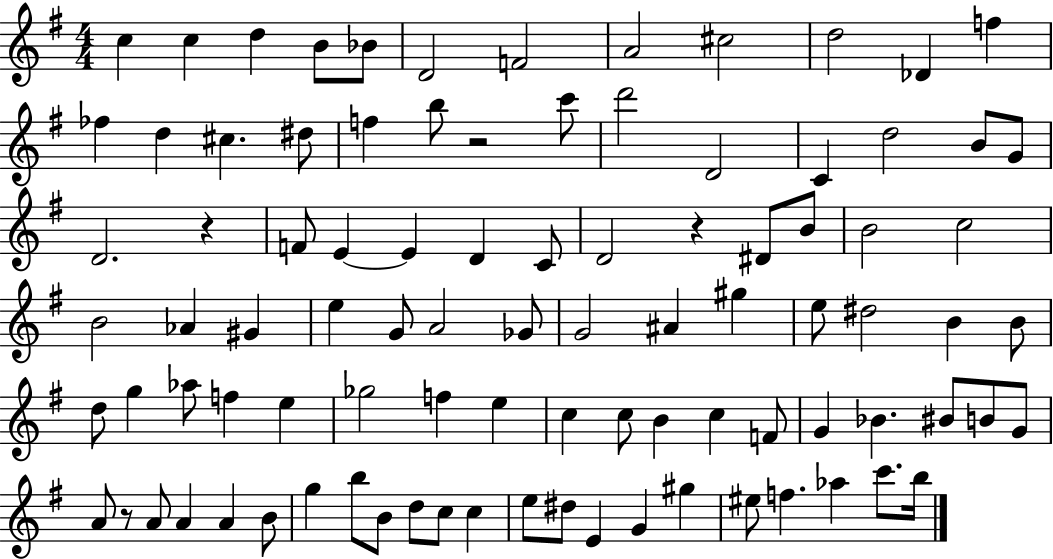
{
  \clef treble
  \numericTimeSignature
  \time 4/4
  \key g \major
  c''4 c''4 d''4 b'8 bes'8 | d'2 f'2 | a'2 cis''2 | d''2 des'4 f''4 | \break fes''4 d''4 cis''4. dis''8 | f''4 b''8 r2 c'''8 | d'''2 d'2 | c'4 d''2 b'8 g'8 | \break d'2. r4 | f'8 e'4~ e'4 d'4 c'8 | d'2 r4 dis'8 b'8 | b'2 c''2 | \break b'2 aes'4 gis'4 | e''4 g'8 a'2 ges'8 | g'2 ais'4 gis''4 | e''8 dis''2 b'4 b'8 | \break d''8 g''4 aes''8 f''4 e''4 | ges''2 f''4 e''4 | c''4 c''8 b'4 c''4 f'8 | g'4 bes'4. bis'8 b'8 g'8 | \break a'8 r8 a'8 a'4 a'4 b'8 | g''4 b''8 b'8 d''8 c''8 c''4 | e''8 dis''8 e'4 g'4 gis''4 | eis''8 f''4. aes''4 c'''8. b''16 | \break \bar "|."
}